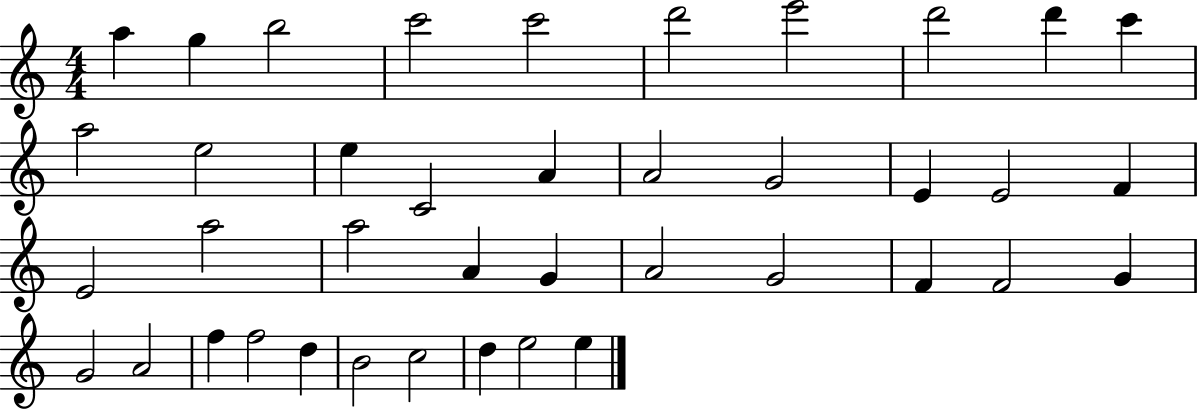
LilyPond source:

{
  \clef treble
  \numericTimeSignature
  \time 4/4
  \key c \major
  a''4 g''4 b''2 | c'''2 c'''2 | d'''2 e'''2 | d'''2 d'''4 c'''4 | \break a''2 e''2 | e''4 c'2 a'4 | a'2 g'2 | e'4 e'2 f'4 | \break e'2 a''2 | a''2 a'4 g'4 | a'2 g'2 | f'4 f'2 g'4 | \break g'2 a'2 | f''4 f''2 d''4 | b'2 c''2 | d''4 e''2 e''4 | \break \bar "|."
}